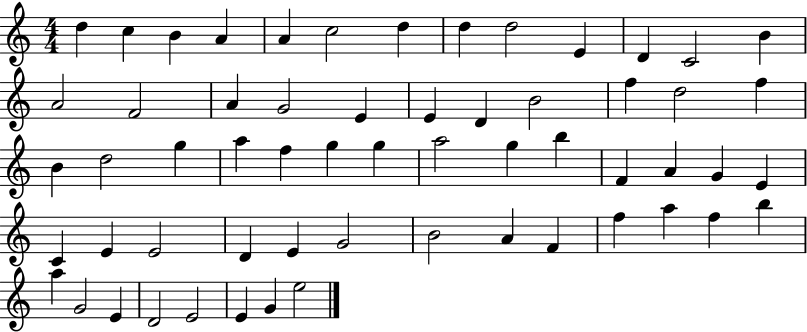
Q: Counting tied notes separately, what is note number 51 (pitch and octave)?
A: B5